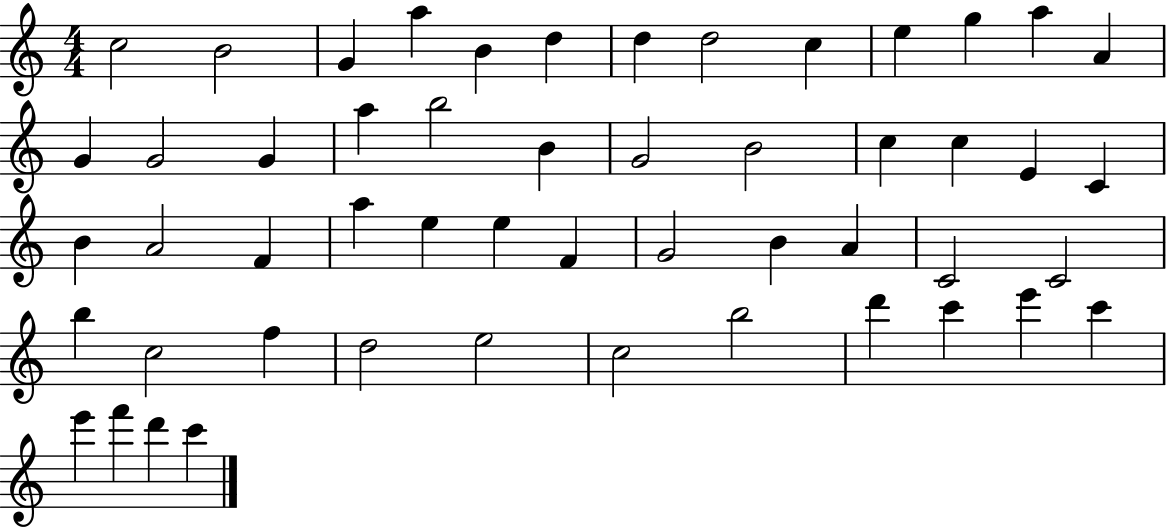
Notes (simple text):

C5/h B4/h G4/q A5/q B4/q D5/q D5/q D5/h C5/q E5/q G5/q A5/q A4/q G4/q G4/h G4/q A5/q B5/h B4/q G4/h B4/h C5/q C5/q E4/q C4/q B4/q A4/h F4/q A5/q E5/q E5/q F4/q G4/h B4/q A4/q C4/h C4/h B5/q C5/h F5/q D5/h E5/h C5/h B5/h D6/q C6/q E6/q C6/q E6/q F6/q D6/q C6/q